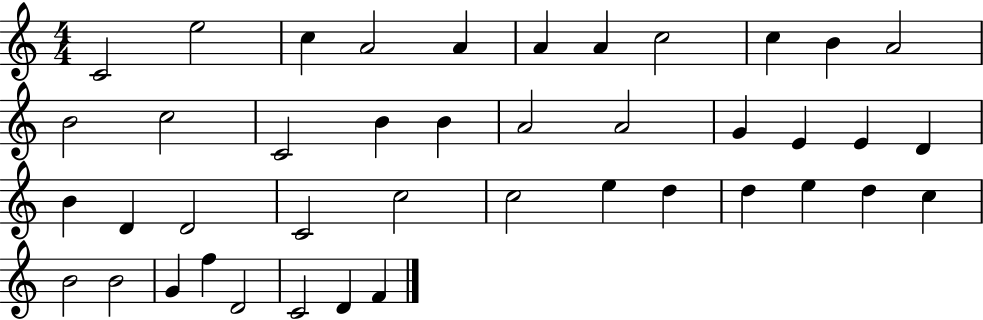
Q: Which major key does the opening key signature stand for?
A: C major